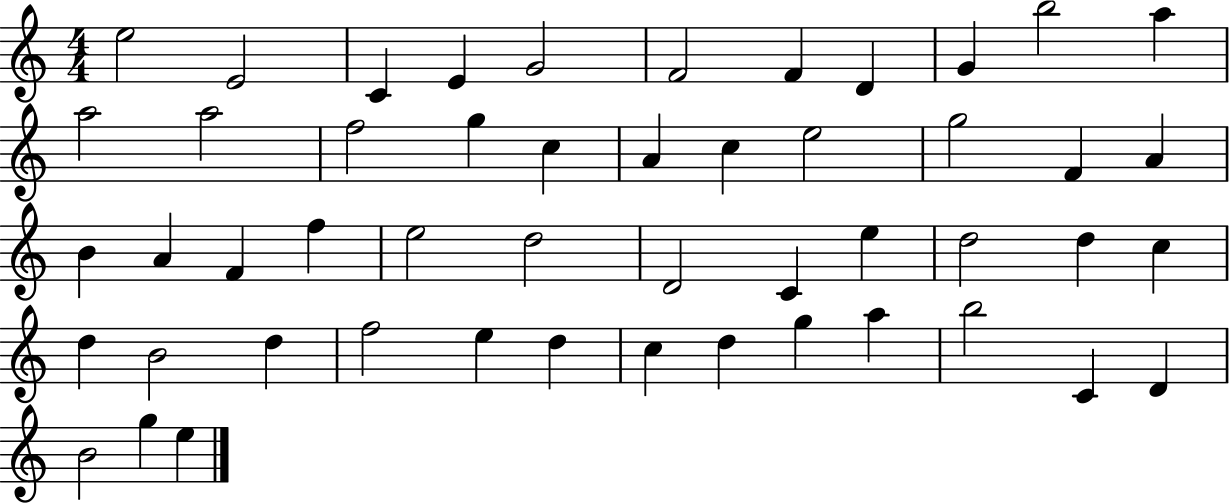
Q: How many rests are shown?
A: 0